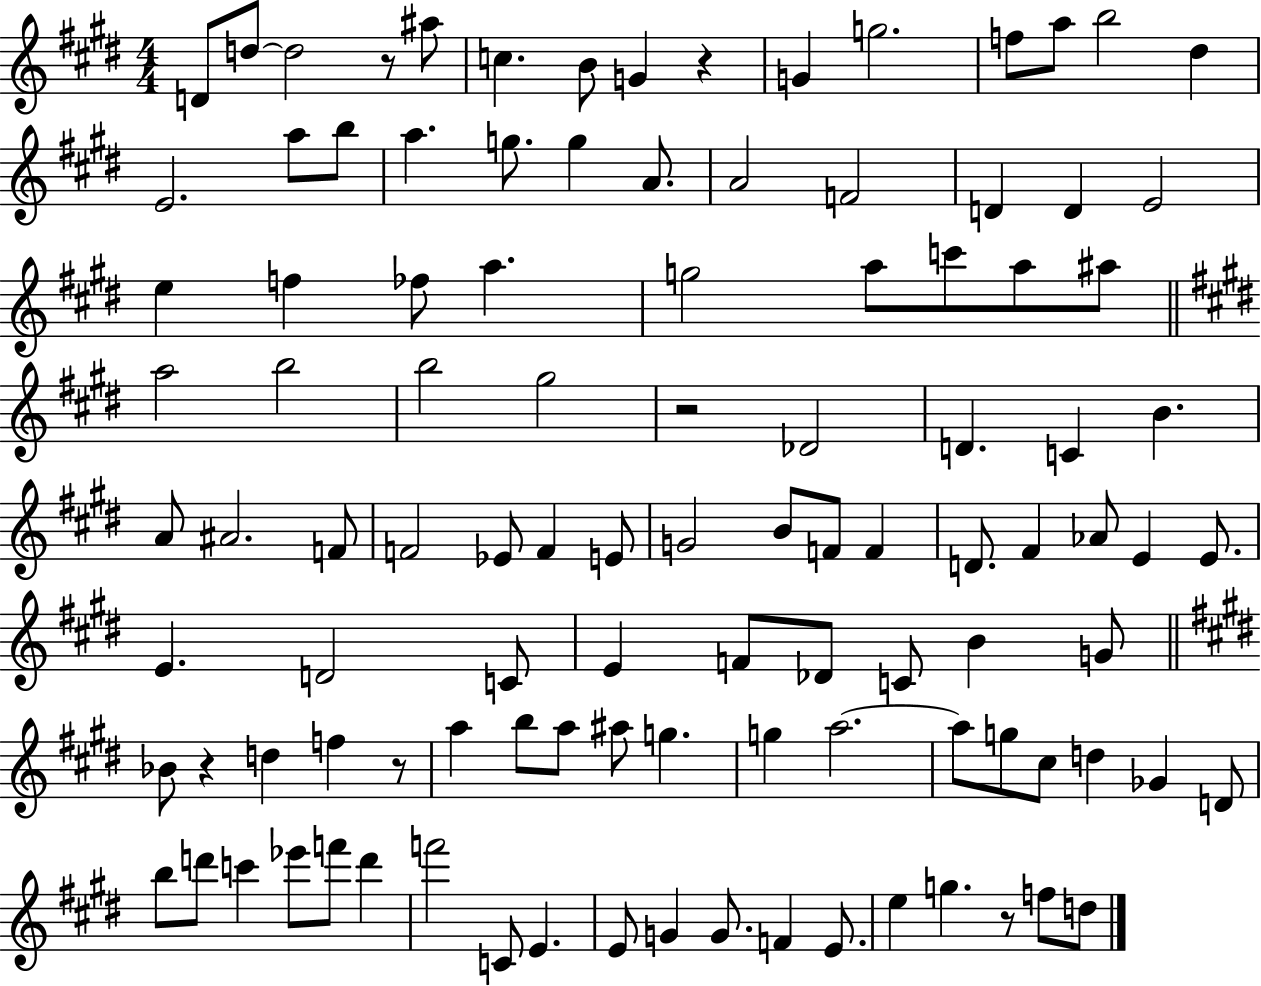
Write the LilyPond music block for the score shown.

{
  \clef treble
  \numericTimeSignature
  \time 4/4
  \key e \major
  d'8 d''8~ d''2 r8 ais''8 | c''4. b'8 g'4 r4 | g'4 g''2. | f''8 a''8 b''2 dis''4 | \break e'2. a''8 b''8 | a''4. g''8. g''4 a'8. | a'2 f'2 | d'4 d'4 e'2 | \break e''4 f''4 fes''8 a''4. | g''2 a''8 c'''8 a''8 ais''8 | \bar "||" \break \key e \major a''2 b''2 | b''2 gis''2 | r2 des'2 | d'4. c'4 b'4. | \break a'8 ais'2. f'8 | f'2 ees'8 f'4 e'8 | g'2 b'8 f'8 f'4 | d'8. fis'4 aes'8 e'4 e'8. | \break e'4. d'2 c'8 | e'4 f'8 des'8 c'8 b'4 g'8 | \bar "||" \break \key e \major bes'8 r4 d''4 f''4 r8 | a''4 b''8 a''8 ais''8 g''4. | g''4 a''2.~ | a''8 g''8 cis''8 d''4 ges'4 d'8 | \break b''8 d'''8 c'''4 ees'''8 f'''8 d'''4 | f'''2 c'8 e'4. | e'8 g'4 g'8. f'4 e'8. | e''4 g''4. r8 f''8 d''8 | \break \bar "|."
}